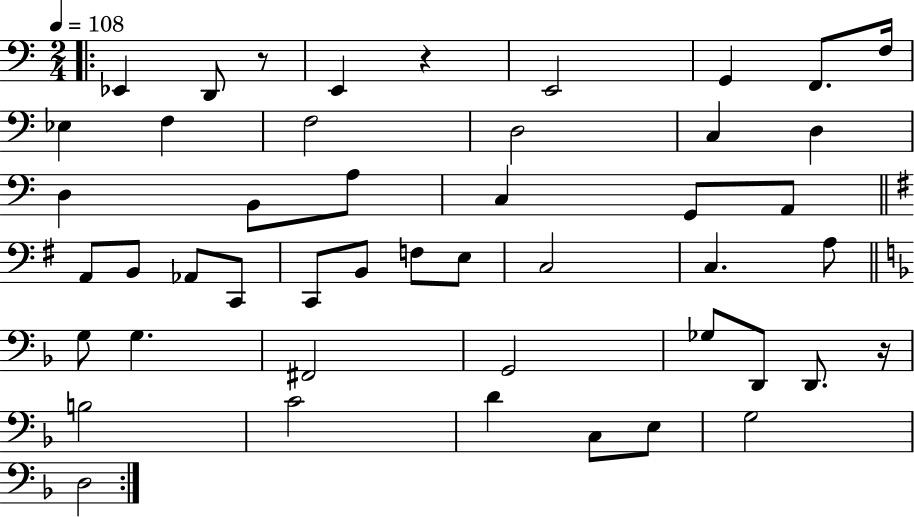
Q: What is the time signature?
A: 2/4